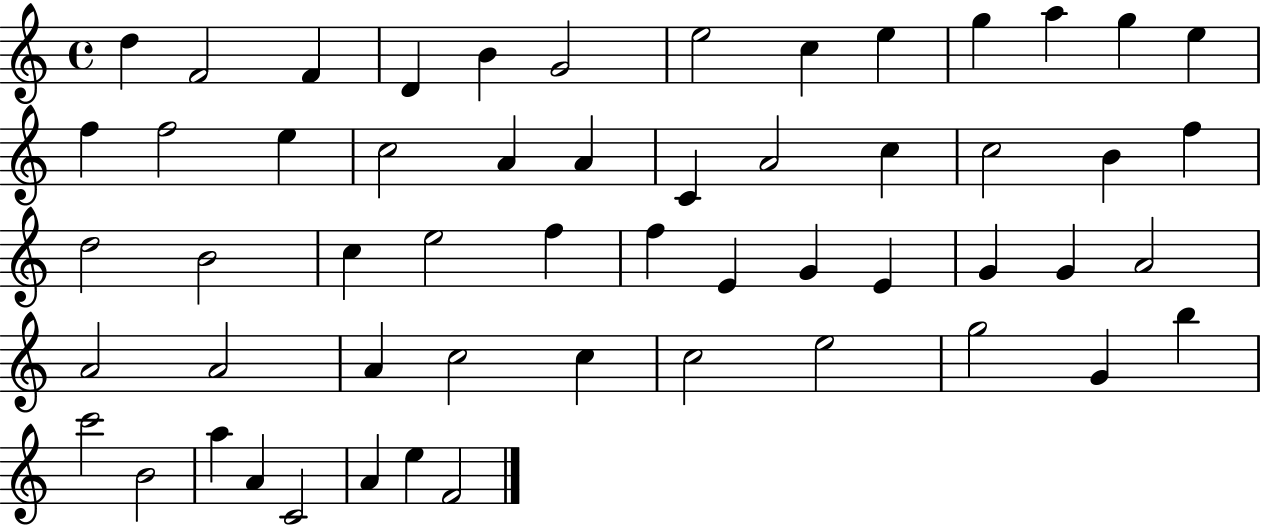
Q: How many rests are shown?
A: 0